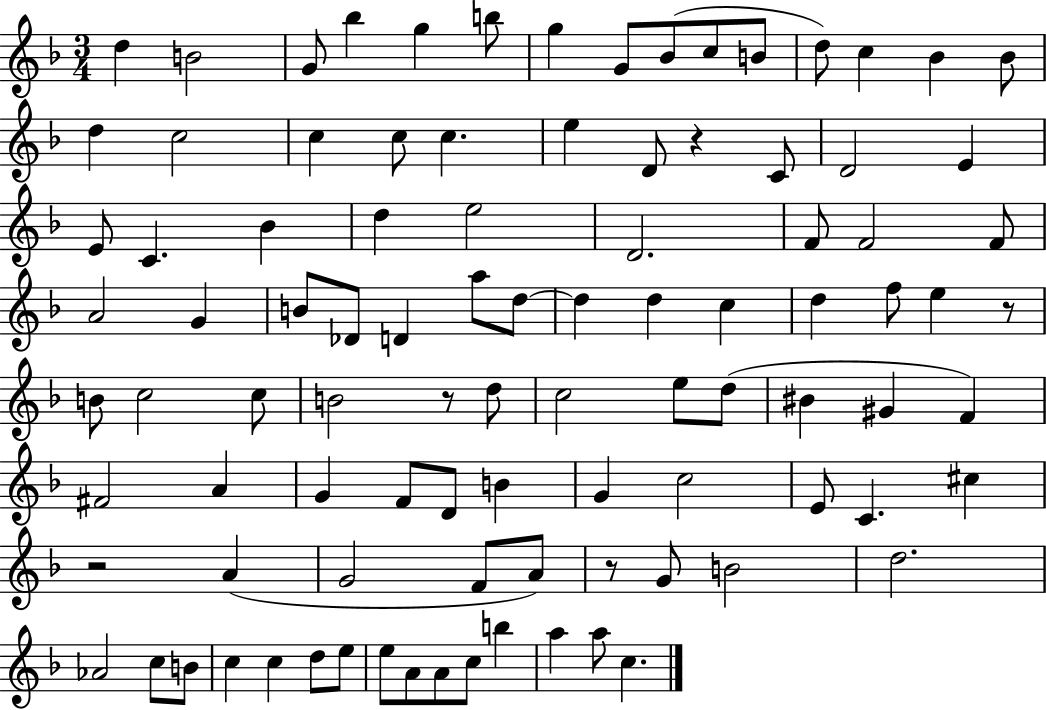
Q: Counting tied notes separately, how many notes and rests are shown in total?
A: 96